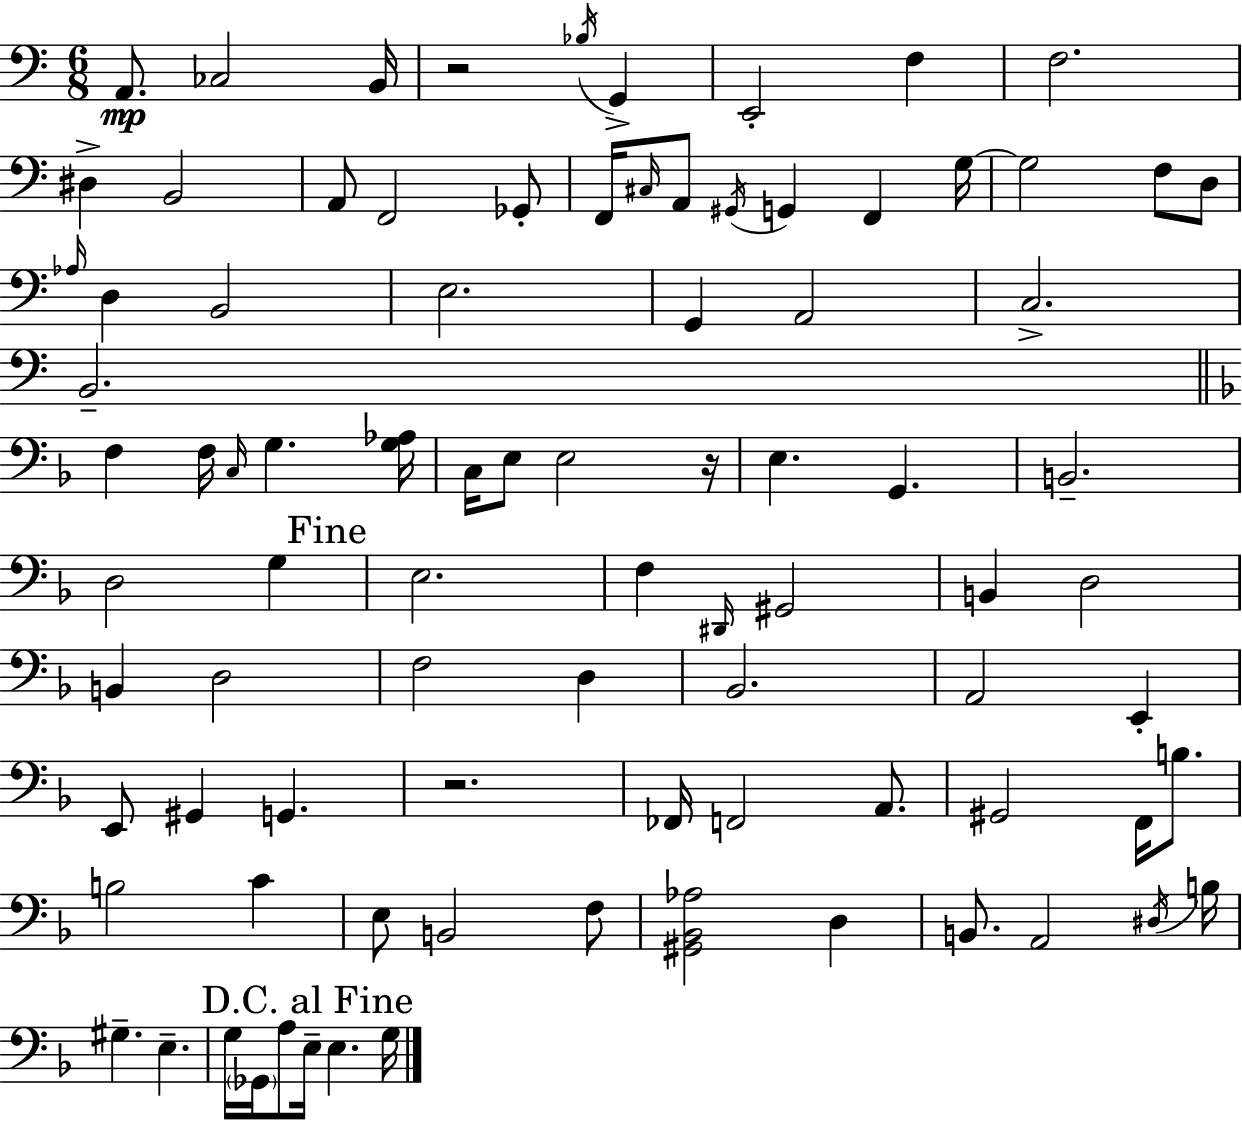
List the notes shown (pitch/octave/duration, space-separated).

A2/e. Cb3/h B2/s R/h {Bb3/s} G2/q E2/h F3/q F3/h. D#3/q B2/h A2/e F2/h Gb2/e F2/s {C#3/s} A2/e {G#2/s} G2/q F2/q G3/s G3/h F3/e D3/e {Ab3/s} D3/q B2/h E3/h. G2/q A2/h C3/h. B2/h. F3/q F3/s {C3/s} G3/q. [G3,Ab3]/s C3/s E3/e E3/h R/s E3/q. G2/q. B2/h. D3/h G3/q E3/h. F3/q {D#2/s} G#2/h B2/q D3/h B2/q D3/h F3/h D3/q Bb2/h. A2/h E2/q E2/e G#2/q G2/q. R/h. Fb2/s F2/h A2/e. G#2/h F2/s B3/e. B3/h C4/q E3/e B2/h F3/e [G#2,Bb2,Ab3]/h D3/q B2/e. A2/h {D#3/s} B3/s G#3/q. E3/q. G3/s Gb2/s A3/e E3/s E3/q. G3/s